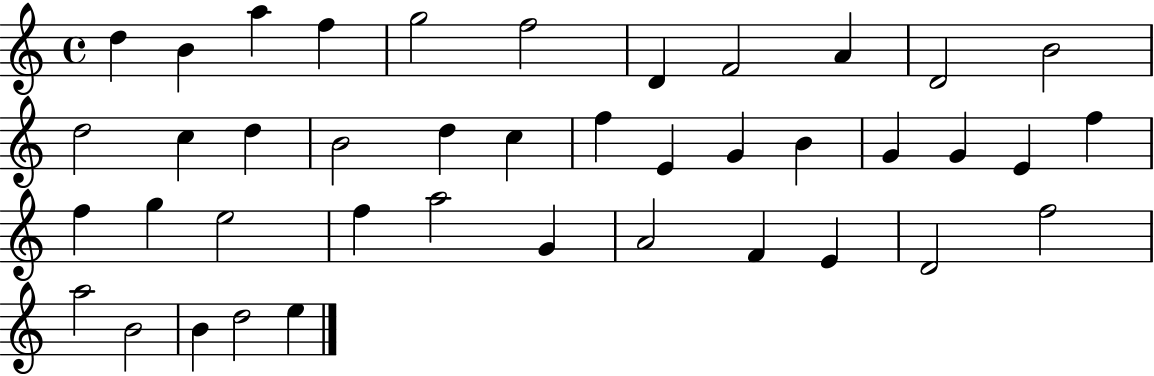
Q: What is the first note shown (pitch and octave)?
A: D5